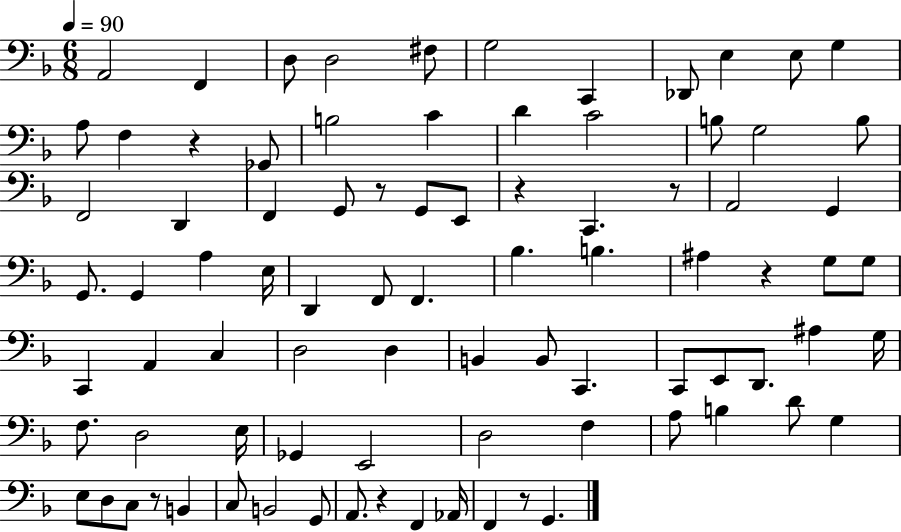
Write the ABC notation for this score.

X:1
T:
M:6/8
L:1/8
Q:1/4=90
K:F clef=bass
A,,4 F,,2 | D, D,4 ^F, | G,4 C,,2 | _D,, E,2 E, G,2 |
A, F,2 z2 _G,, | =B,4 C2 | D2 C4 | =B, G,4 =B, |
F,,4 D,,2 | F,,2 G,, z G,, E,, | z2 C,,3 z | A,,4 G,,2 |
G,,3/2 G,,2 A,2 E,/2 | D,,2 F,, F,,3 | B,3 =B,3 | ^A,2 z2 G, G, |
C,,2 A,,2 C,2 | D,4 D,2 | =B,,2 =B,, C,,3 | C,, E,, D,,3/2 ^A,2 G,/2 |
F,3/2 D,4 E,/2 | _G,,2 E,,4 | D,4 F,2 | A, =B,2 D G,2 |
E, D, C, z =B,,2 | C, =B,,4 G,, | A,,3/2 z2 F,,2 _A,,/2 | F,,2 z G,,3 |]